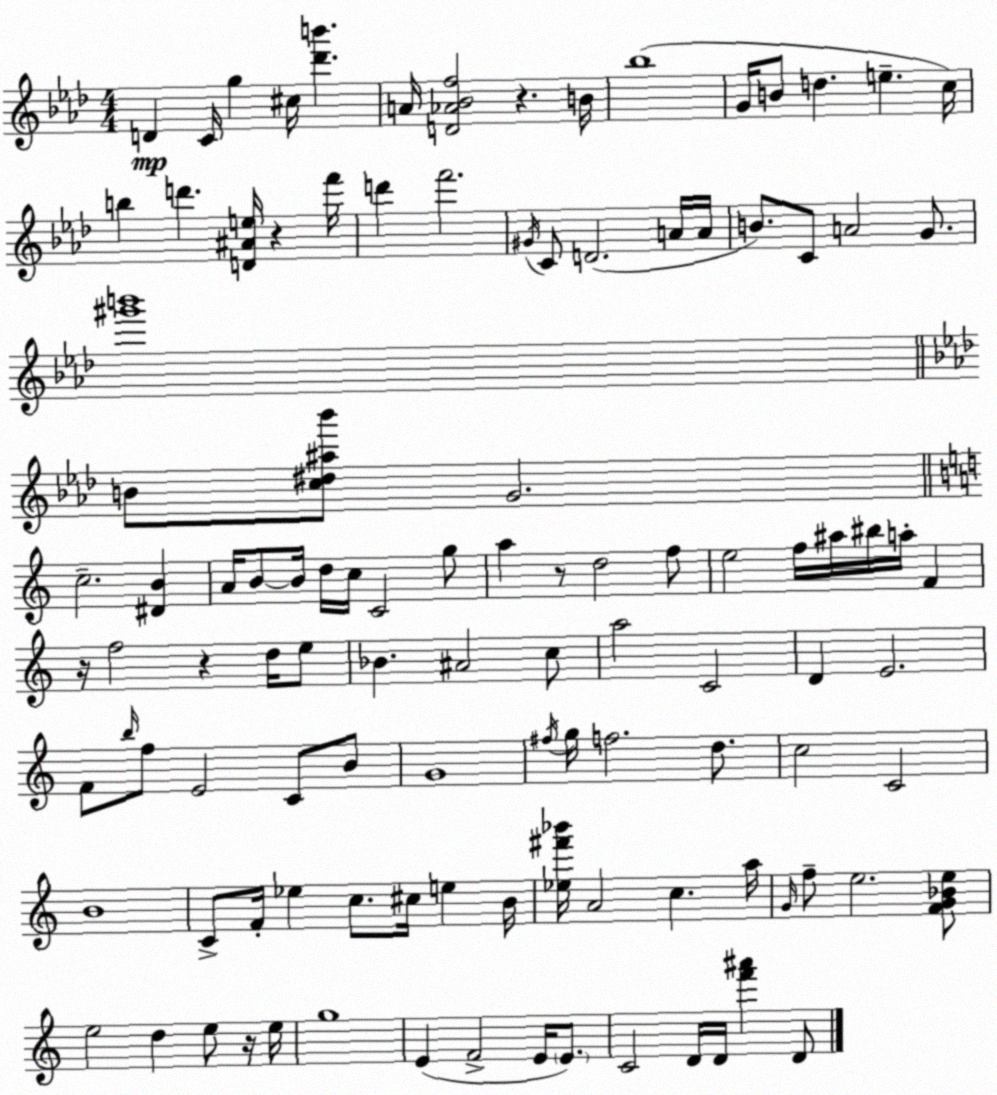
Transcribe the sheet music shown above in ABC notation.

X:1
T:
M:4/4
L:1/8
K:Fm
!mp!=D2 C/2 g2 ^c/2 [_d'=b']3 | =A/2 [=D_ABf]4 z3 =B/2 | (b8 | G/2 =B =d3 !tenuto!=e3 c/2) |
=b2 =d'3 [=D^A=e]/2 z2 f'/2 | =d'2 f'6 | {/^G/2} C (=D6 =A/2 =A/2 | =B3/2) C =A4 G3/2 |
[^g'=b']8 ||
K:Fm
=B [c^d^a_b'] G6 ||
K:C
!tenuto!c6 [^DB]2 | A/2 B- B/2 d/2 c/2 C4 g | a2 z d4 f | e4 f/2 ^a/2 ^b/2 .=a/2 F2 |
z/2 f4 z2 d/2 e | _B3 ^A4 c | a4 C4 | D2 E6 |
F {b/2} f E4 C B | G8 | {/^f/2} g/2 =f6 d3/2 | c4 C4 |
B8 | !accent!C .F/2 _e2 c3/2 ^c/2 =e2 B/2 | [_e^f'_b']/2 A4 c3 a/2 | {G/2} !tenuto!f e6 [FG_Be] |
e4 d2 e z/2 e/2 | g8 | (E2 !accent!F4 E/2 E3/2) | C4 D/2 D/2 [f'^a']2 D |]